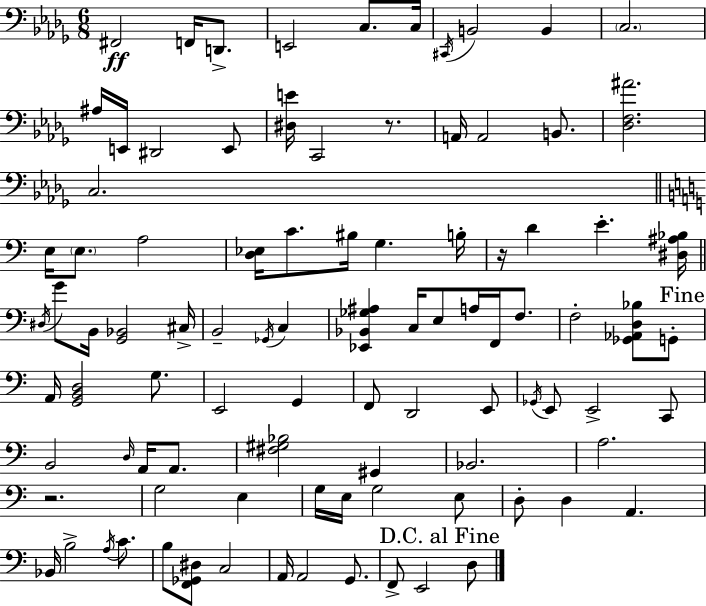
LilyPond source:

{
  \clef bass
  \numericTimeSignature
  \time 6/8
  \key bes \minor
  fis,2\ff f,16 d,8.-> | e,2 c8. c16 | \acciaccatura { cis,16 } b,2 b,4 | \parenthesize c2. | \break ais16 e,16 dis,2 e,8 | <dis e'>16 c,2 r8. | a,16 a,2 b,8. | <des f ais'>2. | \break c2. | \bar "||" \break \key c \major e16 \parenthesize e8. a2 | <d ees>16 c'8. bis16 g4. b16-. | r16 d'4 e'4.-. <dis ais bes>16 | \bar "||" \break \key c \major \acciaccatura { dis16 } g'8 b,16 <g, bes,>2 cis16-> | b,2-- \acciaccatura { ges,16 } c4 | <ees, bes, ges ais>4 c16 e8 a16 f,16 f8. | f2-. <ges, aes, d bes>8 g,8-. | \break \once \override Score.RehearsalMark.break-visibility = #begin-of-line-invisible \once \override Score.RehearsalMark.self-alignment-X = #RIGHT \mark "Fine" a,16 <g, b, d>2 g8. | e,2 g,4 | f,8 d,2 e,8 | \acciaccatura { ges,16 } e,8 e,2-> c,8 | \break b,2 \grace { d16 } a,16 a,8. | <fis gis bes>2 gis,4 | bes,2. | a2. | \break r2. | g2 e4 | g16 e16 g2 e8 | d8-. d4 a,4. | \break bes,16 b2-> \acciaccatura { a16 } c'8. | b8 <f, ges, dis>8 c2 | a,16 a,2 g,8. | f,8-> e,2 d8 | \break \once \override Score.RehearsalMark.break-visibility = #begin-of-line-invisible \once \override Score.RehearsalMark.self-alignment-X = #RIGHT \mark "D.C. al Fine" \bar "|."
}